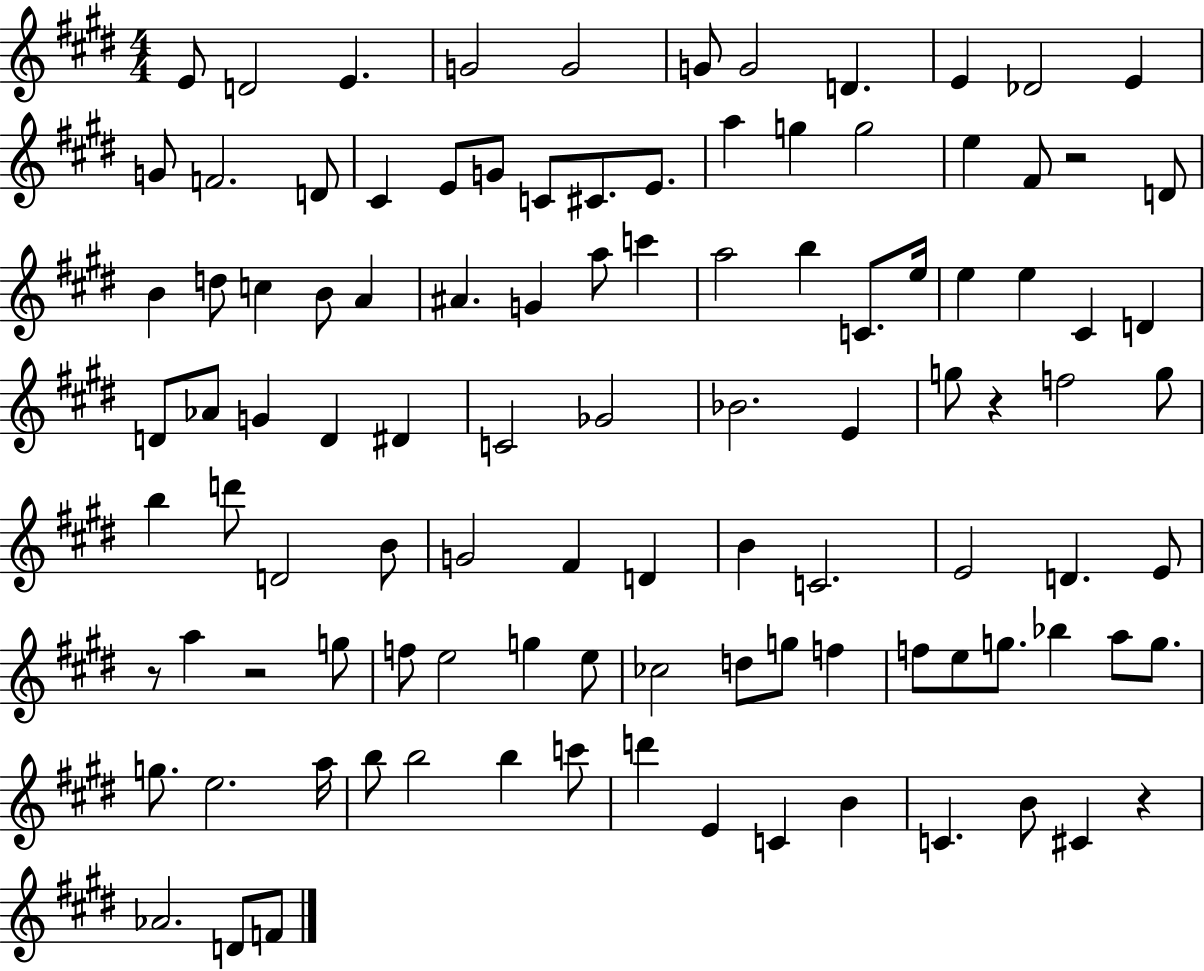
{
  \clef treble
  \numericTimeSignature
  \time 4/4
  \key e \major
  e'8 d'2 e'4. | g'2 g'2 | g'8 g'2 d'4. | e'4 des'2 e'4 | \break g'8 f'2. d'8 | cis'4 e'8 g'8 c'8 cis'8. e'8. | a''4 g''4 g''2 | e''4 fis'8 r2 d'8 | \break b'4 d''8 c''4 b'8 a'4 | ais'4. g'4 a''8 c'''4 | a''2 b''4 c'8. e''16 | e''4 e''4 cis'4 d'4 | \break d'8 aes'8 g'4 d'4 dis'4 | c'2 ges'2 | bes'2. e'4 | g''8 r4 f''2 g''8 | \break b''4 d'''8 d'2 b'8 | g'2 fis'4 d'4 | b'4 c'2. | e'2 d'4. e'8 | \break r8 a''4 r2 g''8 | f''8 e''2 g''4 e''8 | ces''2 d''8 g''8 f''4 | f''8 e''8 g''8. bes''4 a''8 g''8. | \break g''8. e''2. a''16 | b''8 b''2 b''4 c'''8 | d'''4 e'4 c'4 b'4 | c'4. b'8 cis'4 r4 | \break aes'2. d'8 f'8 | \bar "|."
}